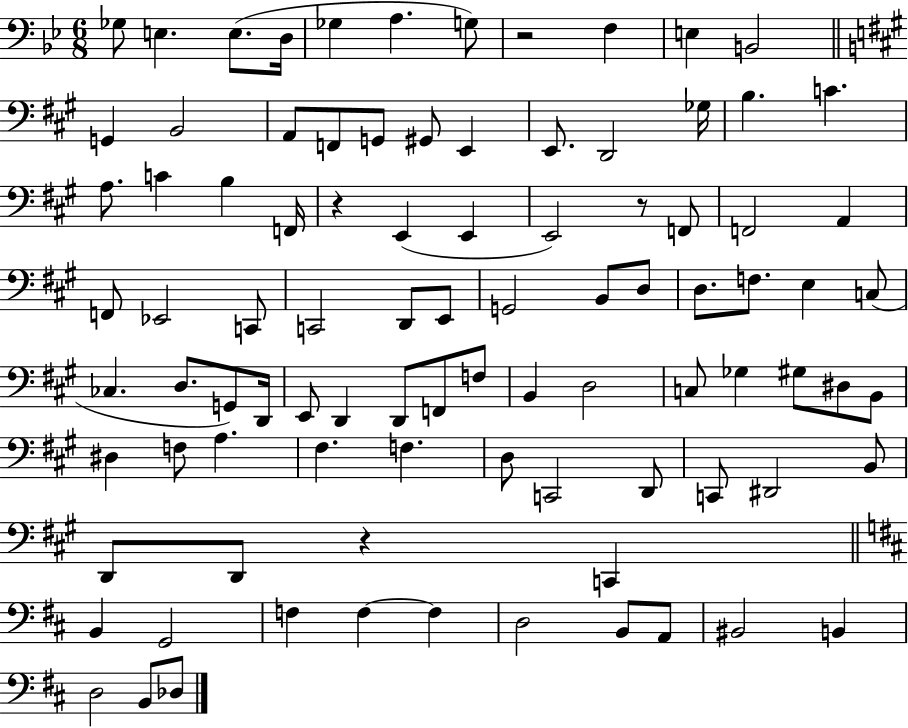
Gb3/e E3/q. E3/e. D3/s Gb3/q A3/q. G3/e R/h F3/q E3/q B2/h G2/q B2/h A2/e F2/e G2/e G#2/e E2/q E2/e. D2/h Gb3/s B3/q. C4/q. A3/e. C4/q B3/q F2/s R/q E2/q E2/q E2/h R/e F2/e F2/h A2/q F2/e Eb2/h C2/e C2/h D2/e E2/e G2/h B2/e D3/e D3/e. F3/e. E3/q C3/e Cb3/q. D3/e. G2/e D2/s E2/e D2/q D2/e F2/e F3/e B2/q D3/h C3/e Gb3/q G#3/e D#3/e B2/e D#3/q F3/e A3/q. F#3/q. F3/q. D3/e C2/h D2/e C2/e D#2/h B2/e D2/e D2/e R/q C2/q B2/q G2/h F3/q F3/q F3/q D3/h B2/e A2/e B#2/h B2/q D3/h B2/e Db3/e